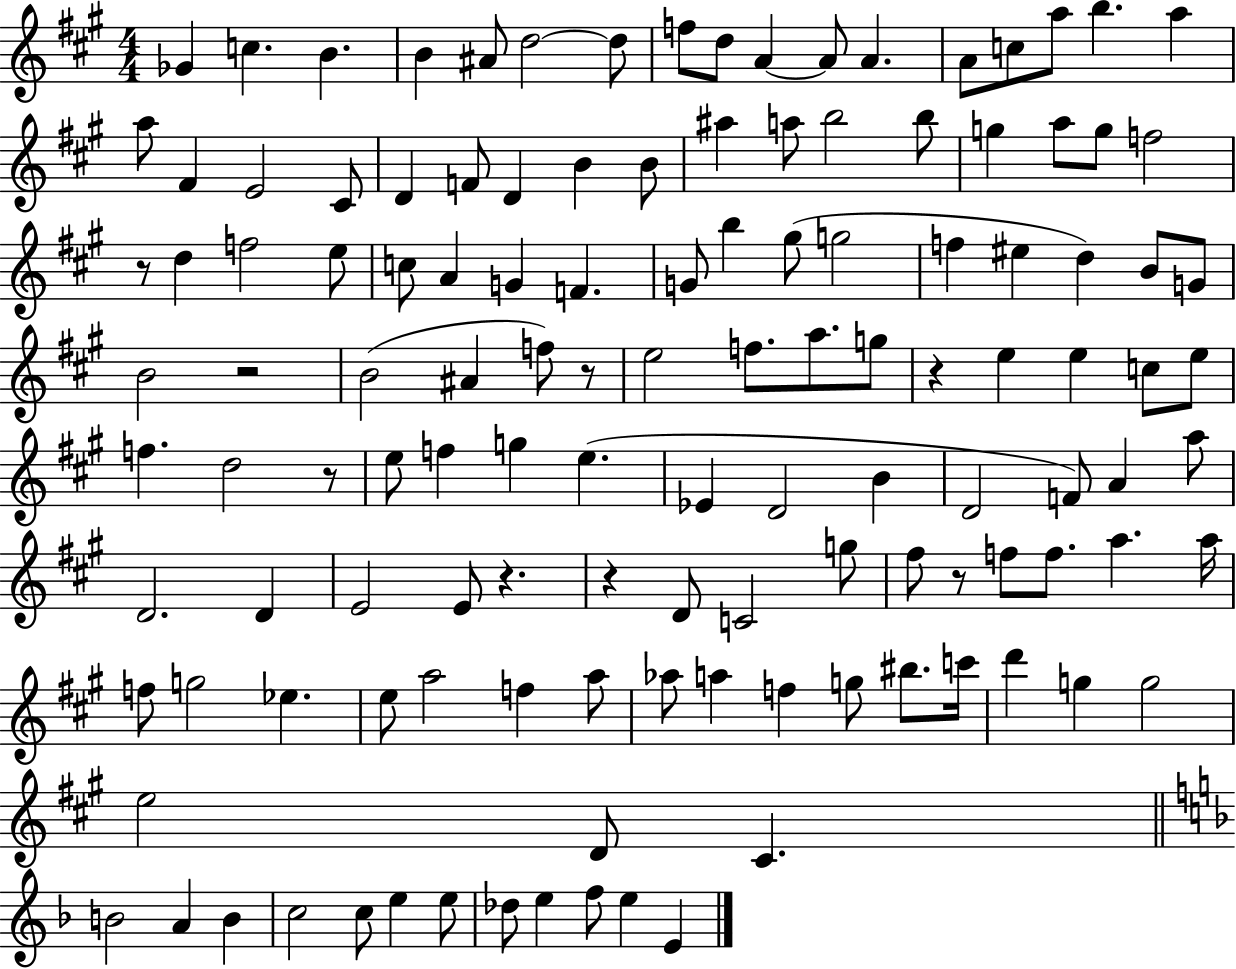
{
  \clef treble
  \numericTimeSignature
  \time 4/4
  \key a \major
  ges'4 c''4. b'4. | b'4 ais'8 d''2~ d''8 | f''8 d''8 a'4~ a'8 a'4. | a'8 c''8 a''8 b''4. a''4 | \break a''8 fis'4 e'2 cis'8 | d'4 f'8 d'4 b'4 b'8 | ais''4 a''8 b''2 b''8 | g''4 a''8 g''8 f''2 | \break r8 d''4 f''2 e''8 | c''8 a'4 g'4 f'4. | g'8 b''4 gis''8( g''2 | f''4 eis''4 d''4) b'8 g'8 | \break b'2 r2 | b'2( ais'4 f''8) r8 | e''2 f''8. a''8. g''8 | r4 e''4 e''4 c''8 e''8 | \break f''4. d''2 r8 | e''8 f''4 g''4 e''4.( | ees'4 d'2 b'4 | d'2 f'8) a'4 a''8 | \break d'2. d'4 | e'2 e'8 r4. | r4 d'8 c'2 g''8 | fis''8 r8 f''8 f''8. a''4. a''16 | \break f''8 g''2 ees''4. | e''8 a''2 f''4 a''8 | aes''8 a''4 f''4 g''8 bis''8. c'''16 | d'''4 g''4 g''2 | \break e''2 d'8 cis'4. | \bar "||" \break \key f \major b'2 a'4 b'4 | c''2 c''8 e''4 e''8 | des''8 e''4 f''8 e''4 e'4 | \bar "|."
}